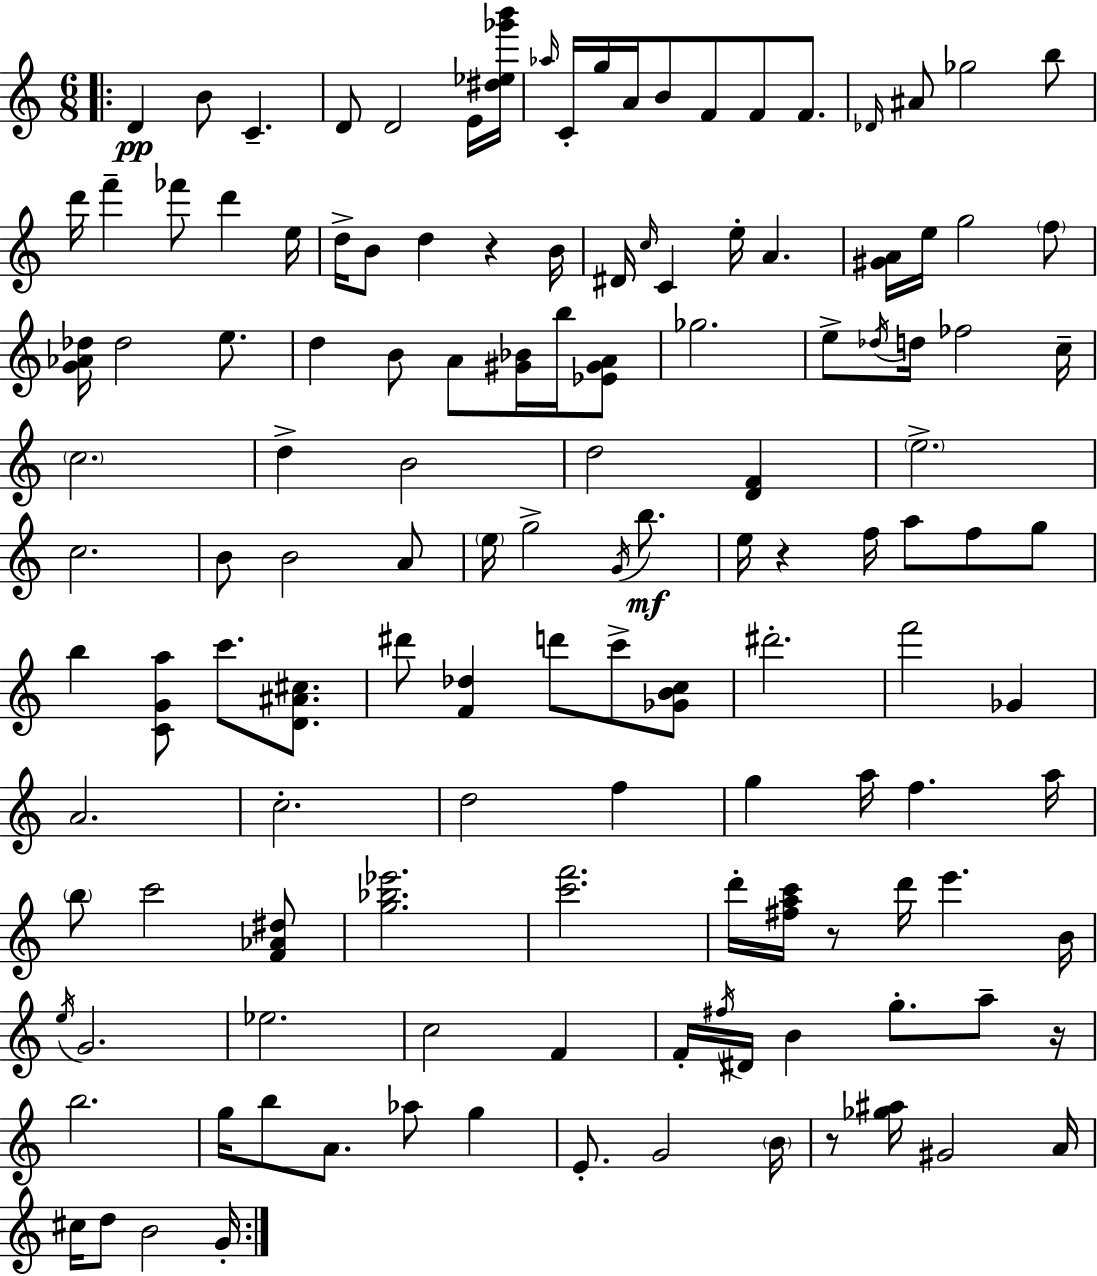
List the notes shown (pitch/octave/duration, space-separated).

D4/q B4/e C4/q. D4/e D4/h E4/s [D#5,Eb5,Gb6,B6]/s {Ab5/s} C4/s G5/s A4/s B4/e F4/e F4/e F4/e. {Db4/s} A#4/e Gb5/h B5/e D6/s F6/q Fb6/e D6/q E5/s D5/s B4/e D5/q R/q B4/s D#4/s {C5/s} C4/q E5/s A4/q. [G#4,A4]/s E5/s G5/h F5/e [G4,Ab4,Db5]/s Db5/h E5/e. D5/q B4/e A4/e [G#4,Bb4]/s B5/s [Eb4,G#4,A4]/e Gb5/h. E5/e {Db5/s} D5/s Fb5/h C5/s C5/h. D5/q B4/h D5/h [D4,F4]/q E5/h. C5/h. B4/e B4/h A4/e E5/s G5/h {G4/s} B5/e. E5/s R/q F5/s A5/e F5/e G5/e B5/q [C4,G4,A5]/e C6/e. [D4,A#4,C#5]/e. D#6/e [F4,Db5]/q D6/e C6/e [Gb4,B4,C5]/e D#6/h. F6/h Gb4/q A4/h. C5/h. D5/h F5/q G5/q A5/s F5/q. A5/s B5/e C6/h [F4,Ab4,D#5]/e [G5,Bb5,Eb6]/h. [C6,F6]/h. D6/s [F#5,A5,C6]/s R/e D6/s E6/q. B4/s {E5/s} G4/h. Eb5/h. C5/h F4/q F4/s {F#5/s} D#4/s B4/q G5/e. A5/e R/s B5/h. G5/s B5/e A4/e. Ab5/e G5/q E4/e. G4/h B4/s R/e [Gb5,A#5]/s G#4/h A4/s C#5/s D5/e B4/h G4/s